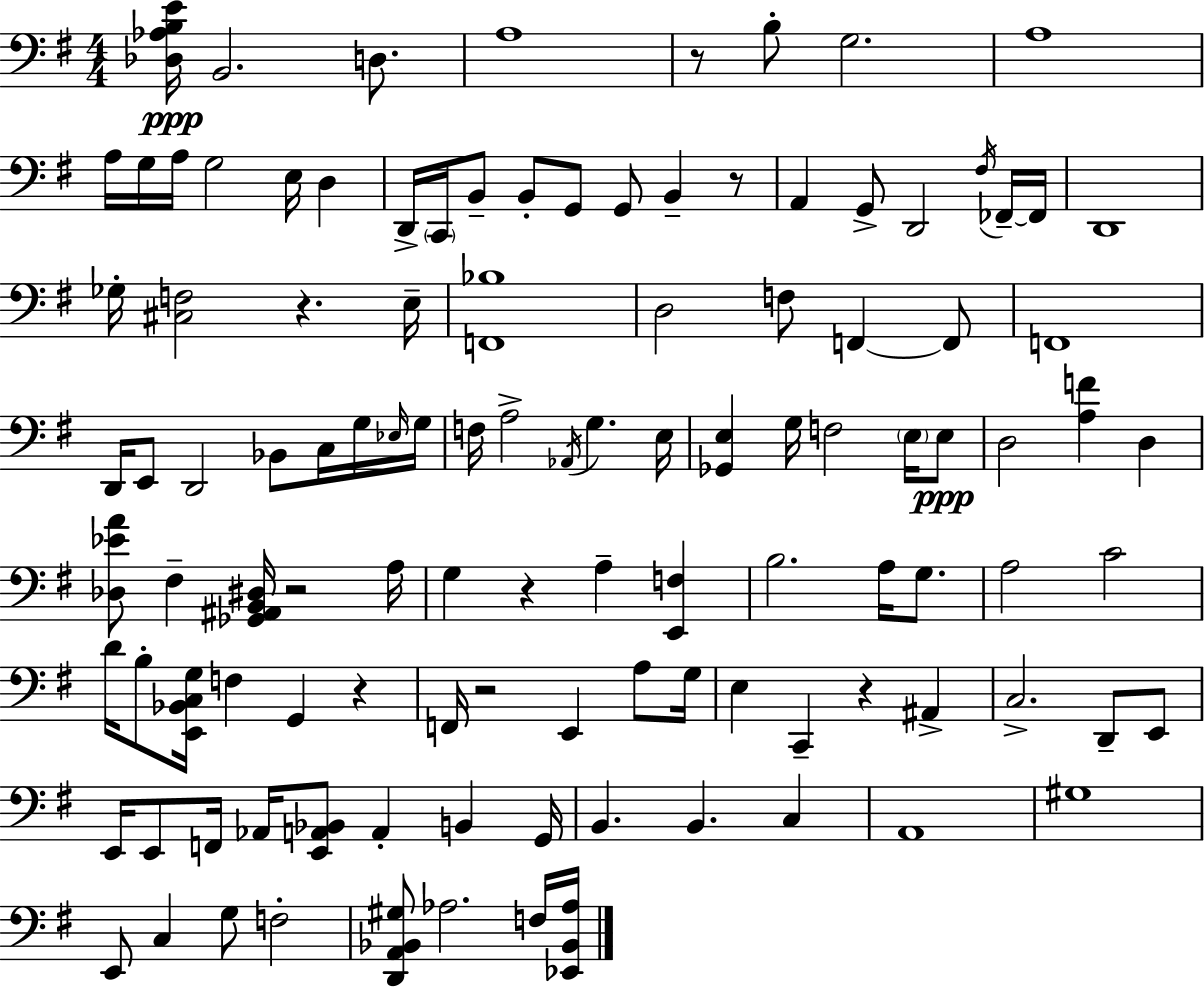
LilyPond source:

{
  \clef bass
  \numericTimeSignature
  \time 4/4
  \key g \major
  <des aes b e'>16\ppp b,2. d8. | a1 | r8 b8-. g2. | a1 | \break a16 g16 a16 g2 e16 d4 | d,16-> \parenthesize c,16 b,8-- b,8-. g,8 g,8 b,4-- r8 | a,4 g,8-> d,2 \acciaccatura { fis16 } fes,16--~ fes,16 | d,1 | \break ges16-. <cis f>2 r4. e16-- | <f, bes>1 | d2 f8 f,4~ f,8 | f,1 | \break d,16 e,8 d,2 bes,8 c16 g16 \grace { ees16 } g16 | f16 a2-> \acciaccatura { aes,16 } g4. e16 | <ges, e>4 g16 f2 \parenthesize e16 e8\ppp | d2 <a f'>4 d4 | \break <des ees' a'>8 fis4-- <ges, ais, b, dis>16 r2 a16 | g4 r4 a4-- <e, f>4 | b2. a16 g8. | a2 c'2 | \break d'16 b8-. <e, bes, c g>16 f4 g,4 r4 | f,16 r2 e,4 a8 g16 | e4 c,4-- r4 ais,4-> | c2.-> d,8-- e,8 | \break e,16 e,8 f,16 aes,16 <e, a, bes,>8 a,4-. b,4 g,16 | b,4. b,4. c4 | a,1 | gis1 | \break e,8 c4 g8 f2-. | <d, a, bes, gis>8 aes2. f16 <ees, bes, aes>16 | \bar "|."
}